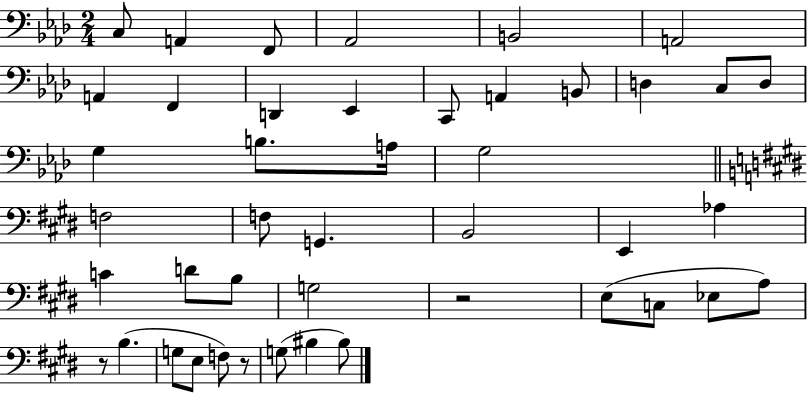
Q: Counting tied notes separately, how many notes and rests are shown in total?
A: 44